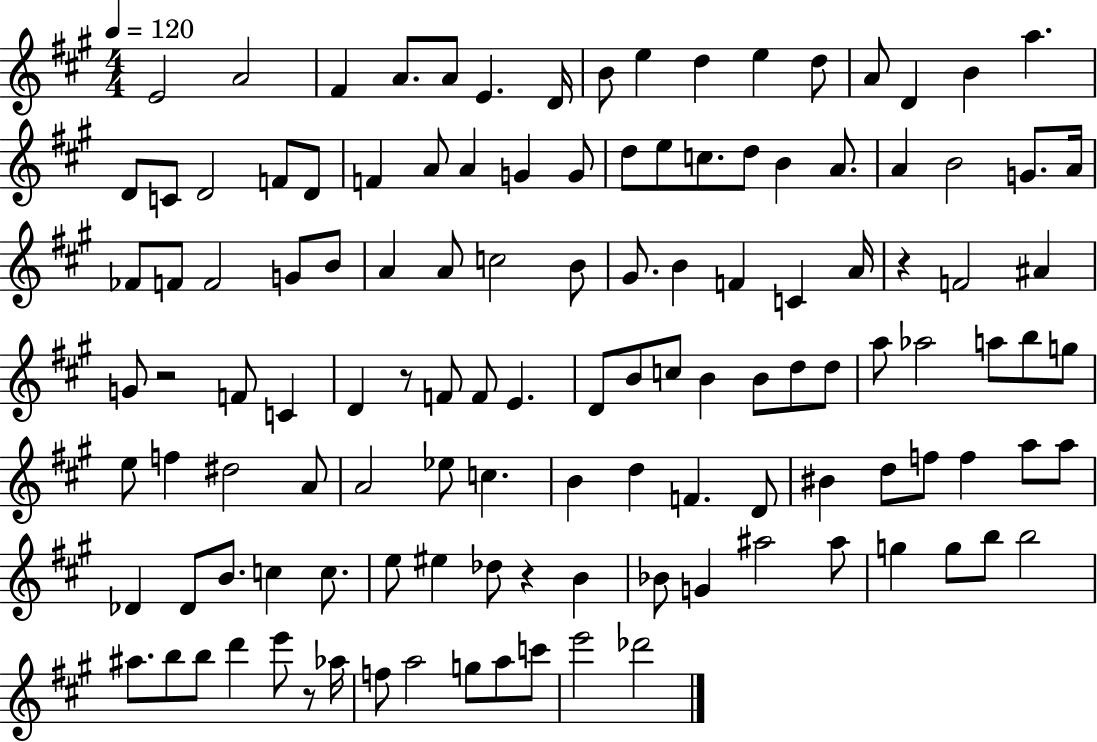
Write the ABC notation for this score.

X:1
T:
M:4/4
L:1/8
Q:1/4=120
K:A
E4 A4 | F2 A3/2 A E3 D/2 | B e2 d2 e2 d | A D2 B2 a3 |
D =C D4 =F D | =F2 A A2 =G2 =G | d e =c3/2 d B2 A3/2 | A2 B4 =G3/2 A/2 |
_F =F =F4 =G B | A2 A =c4 B | G3/2 B2 =F2 =C2 A/2 | z2 =F4 ^A2 |
=G z4 =F =C2 | D2 z =F =F E3 | D B =c B2 B d d | a _a4 =a b =g |
e =f2 ^d4 A | A4 _e =c3 | B2 d2 =F3 D | ^B2 d =f =f2 a a |
_D2 _D B3/2 =c2 =c3/2 | e ^e2 _d z2 B2 | _B =G2 ^a4 ^a | =g2 =g b b4 |
^a3/2 b b d'2 e' z _a/2 | =f a4 =g a =c' | e'4 _d'4 |]